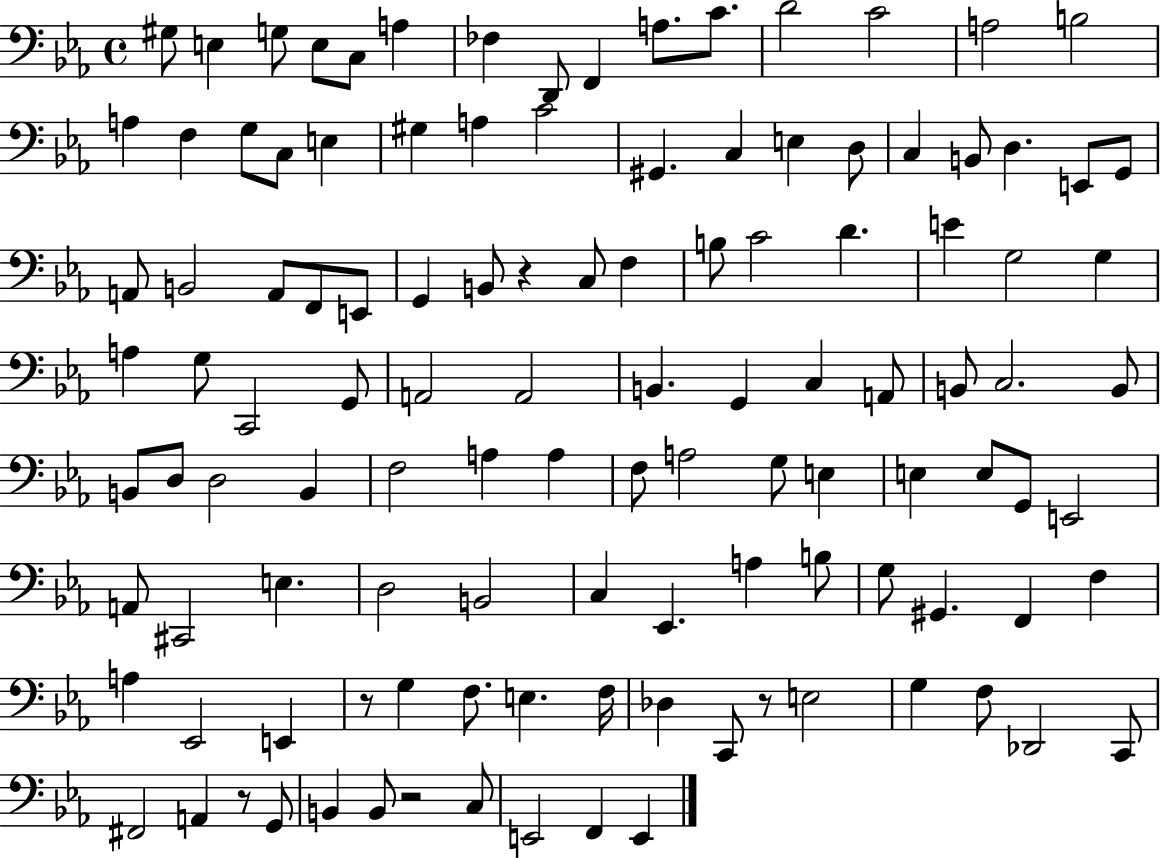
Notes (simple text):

G#3/e E3/q G3/e E3/e C3/e A3/q Fb3/q D2/e F2/q A3/e. C4/e. D4/h C4/h A3/h B3/h A3/q F3/q G3/e C3/e E3/q G#3/q A3/q C4/h G#2/q. C3/q E3/q D3/e C3/q B2/e D3/q. E2/e G2/e A2/e B2/h A2/e F2/e E2/e G2/q B2/e R/q C3/e F3/q B3/e C4/h D4/q. E4/q G3/h G3/q A3/q G3/e C2/h G2/e A2/h A2/h B2/q. G2/q C3/q A2/e B2/e C3/h. B2/e B2/e D3/e D3/h B2/q F3/h A3/q A3/q F3/e A3/h G3/e E3/q E3/q E3/e G2/e E2/h A2/e C#2/h E3/q. D3/h B2/h C3/q Eb2/q. A3/q B3/e G3/e G#2/q. F2/q F3/q A3/q Eb2/h E2/q R/e G3/q F3/e. E3/q. F3/s Db3/q C2/e R/e E3/h G3/q F3/e Db2/h C2/e F#2/h A2/q R/e G2/e B2/q B2/e R/h C3/e E2/h F2/q E2/q